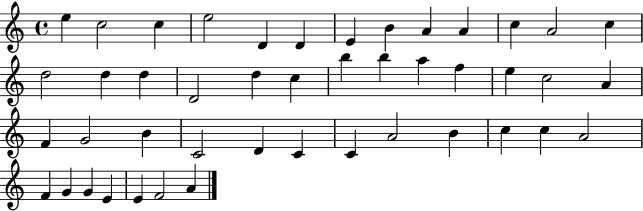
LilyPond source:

{
  \clef treble
  \time 4/4
  \defaultTimeSignature
  \key c \major
  e''4 c''2 c''4 | e''2 d'4 d'4 | e'4 b'4 a'4 a'4 | c''4 a'2 c''4 | \break d''2 d''4 d''4 | d'2 d''4 c''4 | b''4 b''4 a''4 f''4 | e''4 c''2 a'4 | \break f'4 g'2 b'4 | c'2 d'4 c'4 | c'4 a'2 b'4 | c''4 c''4 a'2 | \break f'4 g'4 g'4 e'4 | e'4 f'2 a'4 | \bar "|."
}